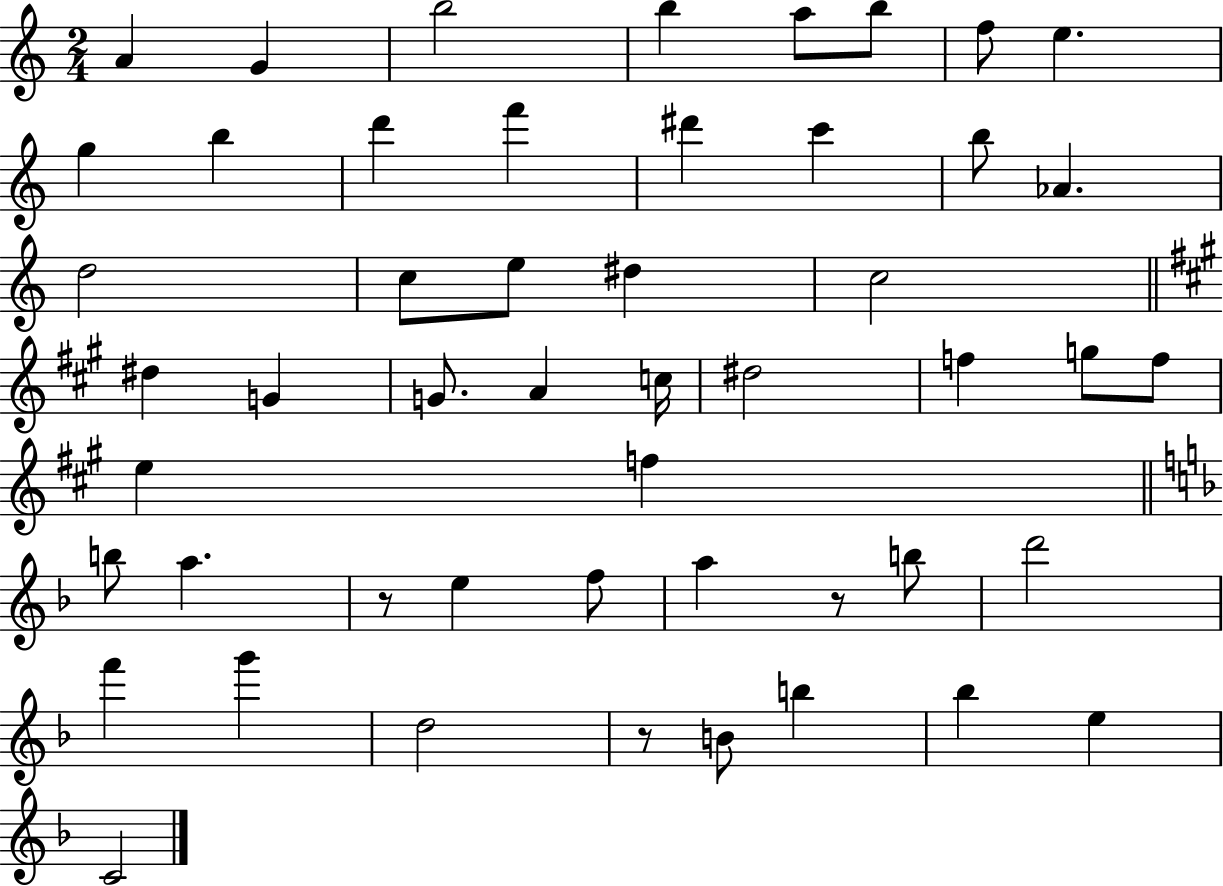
{
  \clef treble
  \numericTimeSignature
  \time 2/4
  \key c \major
  a'4 g'4 | b''2 | b''4 a''8 b''8 | f''8 e''4. | \break g''4 b''4 | d'''4 f'''4 | dis'''4 c'''4 | b''8 aes'4. | \break d''2 | c''8 e''8 dis''4 | c''2 | \bar "||" \break \key a \major dis''4 g'4 | g'8. a'4 c''16 | dis''2 | f''4 g''8 f''8 | \break e''4 f''4 | \bar "||" \break \key f \major b''8 a''4. | r8 e''4 f''8 | a''4 r8 b''8 | d'''2 | \break f'''4 g'''4 | d''2 | r8 b'8 b''4 | bes''4 e''4 | \break c'2 | \bar "|."
}